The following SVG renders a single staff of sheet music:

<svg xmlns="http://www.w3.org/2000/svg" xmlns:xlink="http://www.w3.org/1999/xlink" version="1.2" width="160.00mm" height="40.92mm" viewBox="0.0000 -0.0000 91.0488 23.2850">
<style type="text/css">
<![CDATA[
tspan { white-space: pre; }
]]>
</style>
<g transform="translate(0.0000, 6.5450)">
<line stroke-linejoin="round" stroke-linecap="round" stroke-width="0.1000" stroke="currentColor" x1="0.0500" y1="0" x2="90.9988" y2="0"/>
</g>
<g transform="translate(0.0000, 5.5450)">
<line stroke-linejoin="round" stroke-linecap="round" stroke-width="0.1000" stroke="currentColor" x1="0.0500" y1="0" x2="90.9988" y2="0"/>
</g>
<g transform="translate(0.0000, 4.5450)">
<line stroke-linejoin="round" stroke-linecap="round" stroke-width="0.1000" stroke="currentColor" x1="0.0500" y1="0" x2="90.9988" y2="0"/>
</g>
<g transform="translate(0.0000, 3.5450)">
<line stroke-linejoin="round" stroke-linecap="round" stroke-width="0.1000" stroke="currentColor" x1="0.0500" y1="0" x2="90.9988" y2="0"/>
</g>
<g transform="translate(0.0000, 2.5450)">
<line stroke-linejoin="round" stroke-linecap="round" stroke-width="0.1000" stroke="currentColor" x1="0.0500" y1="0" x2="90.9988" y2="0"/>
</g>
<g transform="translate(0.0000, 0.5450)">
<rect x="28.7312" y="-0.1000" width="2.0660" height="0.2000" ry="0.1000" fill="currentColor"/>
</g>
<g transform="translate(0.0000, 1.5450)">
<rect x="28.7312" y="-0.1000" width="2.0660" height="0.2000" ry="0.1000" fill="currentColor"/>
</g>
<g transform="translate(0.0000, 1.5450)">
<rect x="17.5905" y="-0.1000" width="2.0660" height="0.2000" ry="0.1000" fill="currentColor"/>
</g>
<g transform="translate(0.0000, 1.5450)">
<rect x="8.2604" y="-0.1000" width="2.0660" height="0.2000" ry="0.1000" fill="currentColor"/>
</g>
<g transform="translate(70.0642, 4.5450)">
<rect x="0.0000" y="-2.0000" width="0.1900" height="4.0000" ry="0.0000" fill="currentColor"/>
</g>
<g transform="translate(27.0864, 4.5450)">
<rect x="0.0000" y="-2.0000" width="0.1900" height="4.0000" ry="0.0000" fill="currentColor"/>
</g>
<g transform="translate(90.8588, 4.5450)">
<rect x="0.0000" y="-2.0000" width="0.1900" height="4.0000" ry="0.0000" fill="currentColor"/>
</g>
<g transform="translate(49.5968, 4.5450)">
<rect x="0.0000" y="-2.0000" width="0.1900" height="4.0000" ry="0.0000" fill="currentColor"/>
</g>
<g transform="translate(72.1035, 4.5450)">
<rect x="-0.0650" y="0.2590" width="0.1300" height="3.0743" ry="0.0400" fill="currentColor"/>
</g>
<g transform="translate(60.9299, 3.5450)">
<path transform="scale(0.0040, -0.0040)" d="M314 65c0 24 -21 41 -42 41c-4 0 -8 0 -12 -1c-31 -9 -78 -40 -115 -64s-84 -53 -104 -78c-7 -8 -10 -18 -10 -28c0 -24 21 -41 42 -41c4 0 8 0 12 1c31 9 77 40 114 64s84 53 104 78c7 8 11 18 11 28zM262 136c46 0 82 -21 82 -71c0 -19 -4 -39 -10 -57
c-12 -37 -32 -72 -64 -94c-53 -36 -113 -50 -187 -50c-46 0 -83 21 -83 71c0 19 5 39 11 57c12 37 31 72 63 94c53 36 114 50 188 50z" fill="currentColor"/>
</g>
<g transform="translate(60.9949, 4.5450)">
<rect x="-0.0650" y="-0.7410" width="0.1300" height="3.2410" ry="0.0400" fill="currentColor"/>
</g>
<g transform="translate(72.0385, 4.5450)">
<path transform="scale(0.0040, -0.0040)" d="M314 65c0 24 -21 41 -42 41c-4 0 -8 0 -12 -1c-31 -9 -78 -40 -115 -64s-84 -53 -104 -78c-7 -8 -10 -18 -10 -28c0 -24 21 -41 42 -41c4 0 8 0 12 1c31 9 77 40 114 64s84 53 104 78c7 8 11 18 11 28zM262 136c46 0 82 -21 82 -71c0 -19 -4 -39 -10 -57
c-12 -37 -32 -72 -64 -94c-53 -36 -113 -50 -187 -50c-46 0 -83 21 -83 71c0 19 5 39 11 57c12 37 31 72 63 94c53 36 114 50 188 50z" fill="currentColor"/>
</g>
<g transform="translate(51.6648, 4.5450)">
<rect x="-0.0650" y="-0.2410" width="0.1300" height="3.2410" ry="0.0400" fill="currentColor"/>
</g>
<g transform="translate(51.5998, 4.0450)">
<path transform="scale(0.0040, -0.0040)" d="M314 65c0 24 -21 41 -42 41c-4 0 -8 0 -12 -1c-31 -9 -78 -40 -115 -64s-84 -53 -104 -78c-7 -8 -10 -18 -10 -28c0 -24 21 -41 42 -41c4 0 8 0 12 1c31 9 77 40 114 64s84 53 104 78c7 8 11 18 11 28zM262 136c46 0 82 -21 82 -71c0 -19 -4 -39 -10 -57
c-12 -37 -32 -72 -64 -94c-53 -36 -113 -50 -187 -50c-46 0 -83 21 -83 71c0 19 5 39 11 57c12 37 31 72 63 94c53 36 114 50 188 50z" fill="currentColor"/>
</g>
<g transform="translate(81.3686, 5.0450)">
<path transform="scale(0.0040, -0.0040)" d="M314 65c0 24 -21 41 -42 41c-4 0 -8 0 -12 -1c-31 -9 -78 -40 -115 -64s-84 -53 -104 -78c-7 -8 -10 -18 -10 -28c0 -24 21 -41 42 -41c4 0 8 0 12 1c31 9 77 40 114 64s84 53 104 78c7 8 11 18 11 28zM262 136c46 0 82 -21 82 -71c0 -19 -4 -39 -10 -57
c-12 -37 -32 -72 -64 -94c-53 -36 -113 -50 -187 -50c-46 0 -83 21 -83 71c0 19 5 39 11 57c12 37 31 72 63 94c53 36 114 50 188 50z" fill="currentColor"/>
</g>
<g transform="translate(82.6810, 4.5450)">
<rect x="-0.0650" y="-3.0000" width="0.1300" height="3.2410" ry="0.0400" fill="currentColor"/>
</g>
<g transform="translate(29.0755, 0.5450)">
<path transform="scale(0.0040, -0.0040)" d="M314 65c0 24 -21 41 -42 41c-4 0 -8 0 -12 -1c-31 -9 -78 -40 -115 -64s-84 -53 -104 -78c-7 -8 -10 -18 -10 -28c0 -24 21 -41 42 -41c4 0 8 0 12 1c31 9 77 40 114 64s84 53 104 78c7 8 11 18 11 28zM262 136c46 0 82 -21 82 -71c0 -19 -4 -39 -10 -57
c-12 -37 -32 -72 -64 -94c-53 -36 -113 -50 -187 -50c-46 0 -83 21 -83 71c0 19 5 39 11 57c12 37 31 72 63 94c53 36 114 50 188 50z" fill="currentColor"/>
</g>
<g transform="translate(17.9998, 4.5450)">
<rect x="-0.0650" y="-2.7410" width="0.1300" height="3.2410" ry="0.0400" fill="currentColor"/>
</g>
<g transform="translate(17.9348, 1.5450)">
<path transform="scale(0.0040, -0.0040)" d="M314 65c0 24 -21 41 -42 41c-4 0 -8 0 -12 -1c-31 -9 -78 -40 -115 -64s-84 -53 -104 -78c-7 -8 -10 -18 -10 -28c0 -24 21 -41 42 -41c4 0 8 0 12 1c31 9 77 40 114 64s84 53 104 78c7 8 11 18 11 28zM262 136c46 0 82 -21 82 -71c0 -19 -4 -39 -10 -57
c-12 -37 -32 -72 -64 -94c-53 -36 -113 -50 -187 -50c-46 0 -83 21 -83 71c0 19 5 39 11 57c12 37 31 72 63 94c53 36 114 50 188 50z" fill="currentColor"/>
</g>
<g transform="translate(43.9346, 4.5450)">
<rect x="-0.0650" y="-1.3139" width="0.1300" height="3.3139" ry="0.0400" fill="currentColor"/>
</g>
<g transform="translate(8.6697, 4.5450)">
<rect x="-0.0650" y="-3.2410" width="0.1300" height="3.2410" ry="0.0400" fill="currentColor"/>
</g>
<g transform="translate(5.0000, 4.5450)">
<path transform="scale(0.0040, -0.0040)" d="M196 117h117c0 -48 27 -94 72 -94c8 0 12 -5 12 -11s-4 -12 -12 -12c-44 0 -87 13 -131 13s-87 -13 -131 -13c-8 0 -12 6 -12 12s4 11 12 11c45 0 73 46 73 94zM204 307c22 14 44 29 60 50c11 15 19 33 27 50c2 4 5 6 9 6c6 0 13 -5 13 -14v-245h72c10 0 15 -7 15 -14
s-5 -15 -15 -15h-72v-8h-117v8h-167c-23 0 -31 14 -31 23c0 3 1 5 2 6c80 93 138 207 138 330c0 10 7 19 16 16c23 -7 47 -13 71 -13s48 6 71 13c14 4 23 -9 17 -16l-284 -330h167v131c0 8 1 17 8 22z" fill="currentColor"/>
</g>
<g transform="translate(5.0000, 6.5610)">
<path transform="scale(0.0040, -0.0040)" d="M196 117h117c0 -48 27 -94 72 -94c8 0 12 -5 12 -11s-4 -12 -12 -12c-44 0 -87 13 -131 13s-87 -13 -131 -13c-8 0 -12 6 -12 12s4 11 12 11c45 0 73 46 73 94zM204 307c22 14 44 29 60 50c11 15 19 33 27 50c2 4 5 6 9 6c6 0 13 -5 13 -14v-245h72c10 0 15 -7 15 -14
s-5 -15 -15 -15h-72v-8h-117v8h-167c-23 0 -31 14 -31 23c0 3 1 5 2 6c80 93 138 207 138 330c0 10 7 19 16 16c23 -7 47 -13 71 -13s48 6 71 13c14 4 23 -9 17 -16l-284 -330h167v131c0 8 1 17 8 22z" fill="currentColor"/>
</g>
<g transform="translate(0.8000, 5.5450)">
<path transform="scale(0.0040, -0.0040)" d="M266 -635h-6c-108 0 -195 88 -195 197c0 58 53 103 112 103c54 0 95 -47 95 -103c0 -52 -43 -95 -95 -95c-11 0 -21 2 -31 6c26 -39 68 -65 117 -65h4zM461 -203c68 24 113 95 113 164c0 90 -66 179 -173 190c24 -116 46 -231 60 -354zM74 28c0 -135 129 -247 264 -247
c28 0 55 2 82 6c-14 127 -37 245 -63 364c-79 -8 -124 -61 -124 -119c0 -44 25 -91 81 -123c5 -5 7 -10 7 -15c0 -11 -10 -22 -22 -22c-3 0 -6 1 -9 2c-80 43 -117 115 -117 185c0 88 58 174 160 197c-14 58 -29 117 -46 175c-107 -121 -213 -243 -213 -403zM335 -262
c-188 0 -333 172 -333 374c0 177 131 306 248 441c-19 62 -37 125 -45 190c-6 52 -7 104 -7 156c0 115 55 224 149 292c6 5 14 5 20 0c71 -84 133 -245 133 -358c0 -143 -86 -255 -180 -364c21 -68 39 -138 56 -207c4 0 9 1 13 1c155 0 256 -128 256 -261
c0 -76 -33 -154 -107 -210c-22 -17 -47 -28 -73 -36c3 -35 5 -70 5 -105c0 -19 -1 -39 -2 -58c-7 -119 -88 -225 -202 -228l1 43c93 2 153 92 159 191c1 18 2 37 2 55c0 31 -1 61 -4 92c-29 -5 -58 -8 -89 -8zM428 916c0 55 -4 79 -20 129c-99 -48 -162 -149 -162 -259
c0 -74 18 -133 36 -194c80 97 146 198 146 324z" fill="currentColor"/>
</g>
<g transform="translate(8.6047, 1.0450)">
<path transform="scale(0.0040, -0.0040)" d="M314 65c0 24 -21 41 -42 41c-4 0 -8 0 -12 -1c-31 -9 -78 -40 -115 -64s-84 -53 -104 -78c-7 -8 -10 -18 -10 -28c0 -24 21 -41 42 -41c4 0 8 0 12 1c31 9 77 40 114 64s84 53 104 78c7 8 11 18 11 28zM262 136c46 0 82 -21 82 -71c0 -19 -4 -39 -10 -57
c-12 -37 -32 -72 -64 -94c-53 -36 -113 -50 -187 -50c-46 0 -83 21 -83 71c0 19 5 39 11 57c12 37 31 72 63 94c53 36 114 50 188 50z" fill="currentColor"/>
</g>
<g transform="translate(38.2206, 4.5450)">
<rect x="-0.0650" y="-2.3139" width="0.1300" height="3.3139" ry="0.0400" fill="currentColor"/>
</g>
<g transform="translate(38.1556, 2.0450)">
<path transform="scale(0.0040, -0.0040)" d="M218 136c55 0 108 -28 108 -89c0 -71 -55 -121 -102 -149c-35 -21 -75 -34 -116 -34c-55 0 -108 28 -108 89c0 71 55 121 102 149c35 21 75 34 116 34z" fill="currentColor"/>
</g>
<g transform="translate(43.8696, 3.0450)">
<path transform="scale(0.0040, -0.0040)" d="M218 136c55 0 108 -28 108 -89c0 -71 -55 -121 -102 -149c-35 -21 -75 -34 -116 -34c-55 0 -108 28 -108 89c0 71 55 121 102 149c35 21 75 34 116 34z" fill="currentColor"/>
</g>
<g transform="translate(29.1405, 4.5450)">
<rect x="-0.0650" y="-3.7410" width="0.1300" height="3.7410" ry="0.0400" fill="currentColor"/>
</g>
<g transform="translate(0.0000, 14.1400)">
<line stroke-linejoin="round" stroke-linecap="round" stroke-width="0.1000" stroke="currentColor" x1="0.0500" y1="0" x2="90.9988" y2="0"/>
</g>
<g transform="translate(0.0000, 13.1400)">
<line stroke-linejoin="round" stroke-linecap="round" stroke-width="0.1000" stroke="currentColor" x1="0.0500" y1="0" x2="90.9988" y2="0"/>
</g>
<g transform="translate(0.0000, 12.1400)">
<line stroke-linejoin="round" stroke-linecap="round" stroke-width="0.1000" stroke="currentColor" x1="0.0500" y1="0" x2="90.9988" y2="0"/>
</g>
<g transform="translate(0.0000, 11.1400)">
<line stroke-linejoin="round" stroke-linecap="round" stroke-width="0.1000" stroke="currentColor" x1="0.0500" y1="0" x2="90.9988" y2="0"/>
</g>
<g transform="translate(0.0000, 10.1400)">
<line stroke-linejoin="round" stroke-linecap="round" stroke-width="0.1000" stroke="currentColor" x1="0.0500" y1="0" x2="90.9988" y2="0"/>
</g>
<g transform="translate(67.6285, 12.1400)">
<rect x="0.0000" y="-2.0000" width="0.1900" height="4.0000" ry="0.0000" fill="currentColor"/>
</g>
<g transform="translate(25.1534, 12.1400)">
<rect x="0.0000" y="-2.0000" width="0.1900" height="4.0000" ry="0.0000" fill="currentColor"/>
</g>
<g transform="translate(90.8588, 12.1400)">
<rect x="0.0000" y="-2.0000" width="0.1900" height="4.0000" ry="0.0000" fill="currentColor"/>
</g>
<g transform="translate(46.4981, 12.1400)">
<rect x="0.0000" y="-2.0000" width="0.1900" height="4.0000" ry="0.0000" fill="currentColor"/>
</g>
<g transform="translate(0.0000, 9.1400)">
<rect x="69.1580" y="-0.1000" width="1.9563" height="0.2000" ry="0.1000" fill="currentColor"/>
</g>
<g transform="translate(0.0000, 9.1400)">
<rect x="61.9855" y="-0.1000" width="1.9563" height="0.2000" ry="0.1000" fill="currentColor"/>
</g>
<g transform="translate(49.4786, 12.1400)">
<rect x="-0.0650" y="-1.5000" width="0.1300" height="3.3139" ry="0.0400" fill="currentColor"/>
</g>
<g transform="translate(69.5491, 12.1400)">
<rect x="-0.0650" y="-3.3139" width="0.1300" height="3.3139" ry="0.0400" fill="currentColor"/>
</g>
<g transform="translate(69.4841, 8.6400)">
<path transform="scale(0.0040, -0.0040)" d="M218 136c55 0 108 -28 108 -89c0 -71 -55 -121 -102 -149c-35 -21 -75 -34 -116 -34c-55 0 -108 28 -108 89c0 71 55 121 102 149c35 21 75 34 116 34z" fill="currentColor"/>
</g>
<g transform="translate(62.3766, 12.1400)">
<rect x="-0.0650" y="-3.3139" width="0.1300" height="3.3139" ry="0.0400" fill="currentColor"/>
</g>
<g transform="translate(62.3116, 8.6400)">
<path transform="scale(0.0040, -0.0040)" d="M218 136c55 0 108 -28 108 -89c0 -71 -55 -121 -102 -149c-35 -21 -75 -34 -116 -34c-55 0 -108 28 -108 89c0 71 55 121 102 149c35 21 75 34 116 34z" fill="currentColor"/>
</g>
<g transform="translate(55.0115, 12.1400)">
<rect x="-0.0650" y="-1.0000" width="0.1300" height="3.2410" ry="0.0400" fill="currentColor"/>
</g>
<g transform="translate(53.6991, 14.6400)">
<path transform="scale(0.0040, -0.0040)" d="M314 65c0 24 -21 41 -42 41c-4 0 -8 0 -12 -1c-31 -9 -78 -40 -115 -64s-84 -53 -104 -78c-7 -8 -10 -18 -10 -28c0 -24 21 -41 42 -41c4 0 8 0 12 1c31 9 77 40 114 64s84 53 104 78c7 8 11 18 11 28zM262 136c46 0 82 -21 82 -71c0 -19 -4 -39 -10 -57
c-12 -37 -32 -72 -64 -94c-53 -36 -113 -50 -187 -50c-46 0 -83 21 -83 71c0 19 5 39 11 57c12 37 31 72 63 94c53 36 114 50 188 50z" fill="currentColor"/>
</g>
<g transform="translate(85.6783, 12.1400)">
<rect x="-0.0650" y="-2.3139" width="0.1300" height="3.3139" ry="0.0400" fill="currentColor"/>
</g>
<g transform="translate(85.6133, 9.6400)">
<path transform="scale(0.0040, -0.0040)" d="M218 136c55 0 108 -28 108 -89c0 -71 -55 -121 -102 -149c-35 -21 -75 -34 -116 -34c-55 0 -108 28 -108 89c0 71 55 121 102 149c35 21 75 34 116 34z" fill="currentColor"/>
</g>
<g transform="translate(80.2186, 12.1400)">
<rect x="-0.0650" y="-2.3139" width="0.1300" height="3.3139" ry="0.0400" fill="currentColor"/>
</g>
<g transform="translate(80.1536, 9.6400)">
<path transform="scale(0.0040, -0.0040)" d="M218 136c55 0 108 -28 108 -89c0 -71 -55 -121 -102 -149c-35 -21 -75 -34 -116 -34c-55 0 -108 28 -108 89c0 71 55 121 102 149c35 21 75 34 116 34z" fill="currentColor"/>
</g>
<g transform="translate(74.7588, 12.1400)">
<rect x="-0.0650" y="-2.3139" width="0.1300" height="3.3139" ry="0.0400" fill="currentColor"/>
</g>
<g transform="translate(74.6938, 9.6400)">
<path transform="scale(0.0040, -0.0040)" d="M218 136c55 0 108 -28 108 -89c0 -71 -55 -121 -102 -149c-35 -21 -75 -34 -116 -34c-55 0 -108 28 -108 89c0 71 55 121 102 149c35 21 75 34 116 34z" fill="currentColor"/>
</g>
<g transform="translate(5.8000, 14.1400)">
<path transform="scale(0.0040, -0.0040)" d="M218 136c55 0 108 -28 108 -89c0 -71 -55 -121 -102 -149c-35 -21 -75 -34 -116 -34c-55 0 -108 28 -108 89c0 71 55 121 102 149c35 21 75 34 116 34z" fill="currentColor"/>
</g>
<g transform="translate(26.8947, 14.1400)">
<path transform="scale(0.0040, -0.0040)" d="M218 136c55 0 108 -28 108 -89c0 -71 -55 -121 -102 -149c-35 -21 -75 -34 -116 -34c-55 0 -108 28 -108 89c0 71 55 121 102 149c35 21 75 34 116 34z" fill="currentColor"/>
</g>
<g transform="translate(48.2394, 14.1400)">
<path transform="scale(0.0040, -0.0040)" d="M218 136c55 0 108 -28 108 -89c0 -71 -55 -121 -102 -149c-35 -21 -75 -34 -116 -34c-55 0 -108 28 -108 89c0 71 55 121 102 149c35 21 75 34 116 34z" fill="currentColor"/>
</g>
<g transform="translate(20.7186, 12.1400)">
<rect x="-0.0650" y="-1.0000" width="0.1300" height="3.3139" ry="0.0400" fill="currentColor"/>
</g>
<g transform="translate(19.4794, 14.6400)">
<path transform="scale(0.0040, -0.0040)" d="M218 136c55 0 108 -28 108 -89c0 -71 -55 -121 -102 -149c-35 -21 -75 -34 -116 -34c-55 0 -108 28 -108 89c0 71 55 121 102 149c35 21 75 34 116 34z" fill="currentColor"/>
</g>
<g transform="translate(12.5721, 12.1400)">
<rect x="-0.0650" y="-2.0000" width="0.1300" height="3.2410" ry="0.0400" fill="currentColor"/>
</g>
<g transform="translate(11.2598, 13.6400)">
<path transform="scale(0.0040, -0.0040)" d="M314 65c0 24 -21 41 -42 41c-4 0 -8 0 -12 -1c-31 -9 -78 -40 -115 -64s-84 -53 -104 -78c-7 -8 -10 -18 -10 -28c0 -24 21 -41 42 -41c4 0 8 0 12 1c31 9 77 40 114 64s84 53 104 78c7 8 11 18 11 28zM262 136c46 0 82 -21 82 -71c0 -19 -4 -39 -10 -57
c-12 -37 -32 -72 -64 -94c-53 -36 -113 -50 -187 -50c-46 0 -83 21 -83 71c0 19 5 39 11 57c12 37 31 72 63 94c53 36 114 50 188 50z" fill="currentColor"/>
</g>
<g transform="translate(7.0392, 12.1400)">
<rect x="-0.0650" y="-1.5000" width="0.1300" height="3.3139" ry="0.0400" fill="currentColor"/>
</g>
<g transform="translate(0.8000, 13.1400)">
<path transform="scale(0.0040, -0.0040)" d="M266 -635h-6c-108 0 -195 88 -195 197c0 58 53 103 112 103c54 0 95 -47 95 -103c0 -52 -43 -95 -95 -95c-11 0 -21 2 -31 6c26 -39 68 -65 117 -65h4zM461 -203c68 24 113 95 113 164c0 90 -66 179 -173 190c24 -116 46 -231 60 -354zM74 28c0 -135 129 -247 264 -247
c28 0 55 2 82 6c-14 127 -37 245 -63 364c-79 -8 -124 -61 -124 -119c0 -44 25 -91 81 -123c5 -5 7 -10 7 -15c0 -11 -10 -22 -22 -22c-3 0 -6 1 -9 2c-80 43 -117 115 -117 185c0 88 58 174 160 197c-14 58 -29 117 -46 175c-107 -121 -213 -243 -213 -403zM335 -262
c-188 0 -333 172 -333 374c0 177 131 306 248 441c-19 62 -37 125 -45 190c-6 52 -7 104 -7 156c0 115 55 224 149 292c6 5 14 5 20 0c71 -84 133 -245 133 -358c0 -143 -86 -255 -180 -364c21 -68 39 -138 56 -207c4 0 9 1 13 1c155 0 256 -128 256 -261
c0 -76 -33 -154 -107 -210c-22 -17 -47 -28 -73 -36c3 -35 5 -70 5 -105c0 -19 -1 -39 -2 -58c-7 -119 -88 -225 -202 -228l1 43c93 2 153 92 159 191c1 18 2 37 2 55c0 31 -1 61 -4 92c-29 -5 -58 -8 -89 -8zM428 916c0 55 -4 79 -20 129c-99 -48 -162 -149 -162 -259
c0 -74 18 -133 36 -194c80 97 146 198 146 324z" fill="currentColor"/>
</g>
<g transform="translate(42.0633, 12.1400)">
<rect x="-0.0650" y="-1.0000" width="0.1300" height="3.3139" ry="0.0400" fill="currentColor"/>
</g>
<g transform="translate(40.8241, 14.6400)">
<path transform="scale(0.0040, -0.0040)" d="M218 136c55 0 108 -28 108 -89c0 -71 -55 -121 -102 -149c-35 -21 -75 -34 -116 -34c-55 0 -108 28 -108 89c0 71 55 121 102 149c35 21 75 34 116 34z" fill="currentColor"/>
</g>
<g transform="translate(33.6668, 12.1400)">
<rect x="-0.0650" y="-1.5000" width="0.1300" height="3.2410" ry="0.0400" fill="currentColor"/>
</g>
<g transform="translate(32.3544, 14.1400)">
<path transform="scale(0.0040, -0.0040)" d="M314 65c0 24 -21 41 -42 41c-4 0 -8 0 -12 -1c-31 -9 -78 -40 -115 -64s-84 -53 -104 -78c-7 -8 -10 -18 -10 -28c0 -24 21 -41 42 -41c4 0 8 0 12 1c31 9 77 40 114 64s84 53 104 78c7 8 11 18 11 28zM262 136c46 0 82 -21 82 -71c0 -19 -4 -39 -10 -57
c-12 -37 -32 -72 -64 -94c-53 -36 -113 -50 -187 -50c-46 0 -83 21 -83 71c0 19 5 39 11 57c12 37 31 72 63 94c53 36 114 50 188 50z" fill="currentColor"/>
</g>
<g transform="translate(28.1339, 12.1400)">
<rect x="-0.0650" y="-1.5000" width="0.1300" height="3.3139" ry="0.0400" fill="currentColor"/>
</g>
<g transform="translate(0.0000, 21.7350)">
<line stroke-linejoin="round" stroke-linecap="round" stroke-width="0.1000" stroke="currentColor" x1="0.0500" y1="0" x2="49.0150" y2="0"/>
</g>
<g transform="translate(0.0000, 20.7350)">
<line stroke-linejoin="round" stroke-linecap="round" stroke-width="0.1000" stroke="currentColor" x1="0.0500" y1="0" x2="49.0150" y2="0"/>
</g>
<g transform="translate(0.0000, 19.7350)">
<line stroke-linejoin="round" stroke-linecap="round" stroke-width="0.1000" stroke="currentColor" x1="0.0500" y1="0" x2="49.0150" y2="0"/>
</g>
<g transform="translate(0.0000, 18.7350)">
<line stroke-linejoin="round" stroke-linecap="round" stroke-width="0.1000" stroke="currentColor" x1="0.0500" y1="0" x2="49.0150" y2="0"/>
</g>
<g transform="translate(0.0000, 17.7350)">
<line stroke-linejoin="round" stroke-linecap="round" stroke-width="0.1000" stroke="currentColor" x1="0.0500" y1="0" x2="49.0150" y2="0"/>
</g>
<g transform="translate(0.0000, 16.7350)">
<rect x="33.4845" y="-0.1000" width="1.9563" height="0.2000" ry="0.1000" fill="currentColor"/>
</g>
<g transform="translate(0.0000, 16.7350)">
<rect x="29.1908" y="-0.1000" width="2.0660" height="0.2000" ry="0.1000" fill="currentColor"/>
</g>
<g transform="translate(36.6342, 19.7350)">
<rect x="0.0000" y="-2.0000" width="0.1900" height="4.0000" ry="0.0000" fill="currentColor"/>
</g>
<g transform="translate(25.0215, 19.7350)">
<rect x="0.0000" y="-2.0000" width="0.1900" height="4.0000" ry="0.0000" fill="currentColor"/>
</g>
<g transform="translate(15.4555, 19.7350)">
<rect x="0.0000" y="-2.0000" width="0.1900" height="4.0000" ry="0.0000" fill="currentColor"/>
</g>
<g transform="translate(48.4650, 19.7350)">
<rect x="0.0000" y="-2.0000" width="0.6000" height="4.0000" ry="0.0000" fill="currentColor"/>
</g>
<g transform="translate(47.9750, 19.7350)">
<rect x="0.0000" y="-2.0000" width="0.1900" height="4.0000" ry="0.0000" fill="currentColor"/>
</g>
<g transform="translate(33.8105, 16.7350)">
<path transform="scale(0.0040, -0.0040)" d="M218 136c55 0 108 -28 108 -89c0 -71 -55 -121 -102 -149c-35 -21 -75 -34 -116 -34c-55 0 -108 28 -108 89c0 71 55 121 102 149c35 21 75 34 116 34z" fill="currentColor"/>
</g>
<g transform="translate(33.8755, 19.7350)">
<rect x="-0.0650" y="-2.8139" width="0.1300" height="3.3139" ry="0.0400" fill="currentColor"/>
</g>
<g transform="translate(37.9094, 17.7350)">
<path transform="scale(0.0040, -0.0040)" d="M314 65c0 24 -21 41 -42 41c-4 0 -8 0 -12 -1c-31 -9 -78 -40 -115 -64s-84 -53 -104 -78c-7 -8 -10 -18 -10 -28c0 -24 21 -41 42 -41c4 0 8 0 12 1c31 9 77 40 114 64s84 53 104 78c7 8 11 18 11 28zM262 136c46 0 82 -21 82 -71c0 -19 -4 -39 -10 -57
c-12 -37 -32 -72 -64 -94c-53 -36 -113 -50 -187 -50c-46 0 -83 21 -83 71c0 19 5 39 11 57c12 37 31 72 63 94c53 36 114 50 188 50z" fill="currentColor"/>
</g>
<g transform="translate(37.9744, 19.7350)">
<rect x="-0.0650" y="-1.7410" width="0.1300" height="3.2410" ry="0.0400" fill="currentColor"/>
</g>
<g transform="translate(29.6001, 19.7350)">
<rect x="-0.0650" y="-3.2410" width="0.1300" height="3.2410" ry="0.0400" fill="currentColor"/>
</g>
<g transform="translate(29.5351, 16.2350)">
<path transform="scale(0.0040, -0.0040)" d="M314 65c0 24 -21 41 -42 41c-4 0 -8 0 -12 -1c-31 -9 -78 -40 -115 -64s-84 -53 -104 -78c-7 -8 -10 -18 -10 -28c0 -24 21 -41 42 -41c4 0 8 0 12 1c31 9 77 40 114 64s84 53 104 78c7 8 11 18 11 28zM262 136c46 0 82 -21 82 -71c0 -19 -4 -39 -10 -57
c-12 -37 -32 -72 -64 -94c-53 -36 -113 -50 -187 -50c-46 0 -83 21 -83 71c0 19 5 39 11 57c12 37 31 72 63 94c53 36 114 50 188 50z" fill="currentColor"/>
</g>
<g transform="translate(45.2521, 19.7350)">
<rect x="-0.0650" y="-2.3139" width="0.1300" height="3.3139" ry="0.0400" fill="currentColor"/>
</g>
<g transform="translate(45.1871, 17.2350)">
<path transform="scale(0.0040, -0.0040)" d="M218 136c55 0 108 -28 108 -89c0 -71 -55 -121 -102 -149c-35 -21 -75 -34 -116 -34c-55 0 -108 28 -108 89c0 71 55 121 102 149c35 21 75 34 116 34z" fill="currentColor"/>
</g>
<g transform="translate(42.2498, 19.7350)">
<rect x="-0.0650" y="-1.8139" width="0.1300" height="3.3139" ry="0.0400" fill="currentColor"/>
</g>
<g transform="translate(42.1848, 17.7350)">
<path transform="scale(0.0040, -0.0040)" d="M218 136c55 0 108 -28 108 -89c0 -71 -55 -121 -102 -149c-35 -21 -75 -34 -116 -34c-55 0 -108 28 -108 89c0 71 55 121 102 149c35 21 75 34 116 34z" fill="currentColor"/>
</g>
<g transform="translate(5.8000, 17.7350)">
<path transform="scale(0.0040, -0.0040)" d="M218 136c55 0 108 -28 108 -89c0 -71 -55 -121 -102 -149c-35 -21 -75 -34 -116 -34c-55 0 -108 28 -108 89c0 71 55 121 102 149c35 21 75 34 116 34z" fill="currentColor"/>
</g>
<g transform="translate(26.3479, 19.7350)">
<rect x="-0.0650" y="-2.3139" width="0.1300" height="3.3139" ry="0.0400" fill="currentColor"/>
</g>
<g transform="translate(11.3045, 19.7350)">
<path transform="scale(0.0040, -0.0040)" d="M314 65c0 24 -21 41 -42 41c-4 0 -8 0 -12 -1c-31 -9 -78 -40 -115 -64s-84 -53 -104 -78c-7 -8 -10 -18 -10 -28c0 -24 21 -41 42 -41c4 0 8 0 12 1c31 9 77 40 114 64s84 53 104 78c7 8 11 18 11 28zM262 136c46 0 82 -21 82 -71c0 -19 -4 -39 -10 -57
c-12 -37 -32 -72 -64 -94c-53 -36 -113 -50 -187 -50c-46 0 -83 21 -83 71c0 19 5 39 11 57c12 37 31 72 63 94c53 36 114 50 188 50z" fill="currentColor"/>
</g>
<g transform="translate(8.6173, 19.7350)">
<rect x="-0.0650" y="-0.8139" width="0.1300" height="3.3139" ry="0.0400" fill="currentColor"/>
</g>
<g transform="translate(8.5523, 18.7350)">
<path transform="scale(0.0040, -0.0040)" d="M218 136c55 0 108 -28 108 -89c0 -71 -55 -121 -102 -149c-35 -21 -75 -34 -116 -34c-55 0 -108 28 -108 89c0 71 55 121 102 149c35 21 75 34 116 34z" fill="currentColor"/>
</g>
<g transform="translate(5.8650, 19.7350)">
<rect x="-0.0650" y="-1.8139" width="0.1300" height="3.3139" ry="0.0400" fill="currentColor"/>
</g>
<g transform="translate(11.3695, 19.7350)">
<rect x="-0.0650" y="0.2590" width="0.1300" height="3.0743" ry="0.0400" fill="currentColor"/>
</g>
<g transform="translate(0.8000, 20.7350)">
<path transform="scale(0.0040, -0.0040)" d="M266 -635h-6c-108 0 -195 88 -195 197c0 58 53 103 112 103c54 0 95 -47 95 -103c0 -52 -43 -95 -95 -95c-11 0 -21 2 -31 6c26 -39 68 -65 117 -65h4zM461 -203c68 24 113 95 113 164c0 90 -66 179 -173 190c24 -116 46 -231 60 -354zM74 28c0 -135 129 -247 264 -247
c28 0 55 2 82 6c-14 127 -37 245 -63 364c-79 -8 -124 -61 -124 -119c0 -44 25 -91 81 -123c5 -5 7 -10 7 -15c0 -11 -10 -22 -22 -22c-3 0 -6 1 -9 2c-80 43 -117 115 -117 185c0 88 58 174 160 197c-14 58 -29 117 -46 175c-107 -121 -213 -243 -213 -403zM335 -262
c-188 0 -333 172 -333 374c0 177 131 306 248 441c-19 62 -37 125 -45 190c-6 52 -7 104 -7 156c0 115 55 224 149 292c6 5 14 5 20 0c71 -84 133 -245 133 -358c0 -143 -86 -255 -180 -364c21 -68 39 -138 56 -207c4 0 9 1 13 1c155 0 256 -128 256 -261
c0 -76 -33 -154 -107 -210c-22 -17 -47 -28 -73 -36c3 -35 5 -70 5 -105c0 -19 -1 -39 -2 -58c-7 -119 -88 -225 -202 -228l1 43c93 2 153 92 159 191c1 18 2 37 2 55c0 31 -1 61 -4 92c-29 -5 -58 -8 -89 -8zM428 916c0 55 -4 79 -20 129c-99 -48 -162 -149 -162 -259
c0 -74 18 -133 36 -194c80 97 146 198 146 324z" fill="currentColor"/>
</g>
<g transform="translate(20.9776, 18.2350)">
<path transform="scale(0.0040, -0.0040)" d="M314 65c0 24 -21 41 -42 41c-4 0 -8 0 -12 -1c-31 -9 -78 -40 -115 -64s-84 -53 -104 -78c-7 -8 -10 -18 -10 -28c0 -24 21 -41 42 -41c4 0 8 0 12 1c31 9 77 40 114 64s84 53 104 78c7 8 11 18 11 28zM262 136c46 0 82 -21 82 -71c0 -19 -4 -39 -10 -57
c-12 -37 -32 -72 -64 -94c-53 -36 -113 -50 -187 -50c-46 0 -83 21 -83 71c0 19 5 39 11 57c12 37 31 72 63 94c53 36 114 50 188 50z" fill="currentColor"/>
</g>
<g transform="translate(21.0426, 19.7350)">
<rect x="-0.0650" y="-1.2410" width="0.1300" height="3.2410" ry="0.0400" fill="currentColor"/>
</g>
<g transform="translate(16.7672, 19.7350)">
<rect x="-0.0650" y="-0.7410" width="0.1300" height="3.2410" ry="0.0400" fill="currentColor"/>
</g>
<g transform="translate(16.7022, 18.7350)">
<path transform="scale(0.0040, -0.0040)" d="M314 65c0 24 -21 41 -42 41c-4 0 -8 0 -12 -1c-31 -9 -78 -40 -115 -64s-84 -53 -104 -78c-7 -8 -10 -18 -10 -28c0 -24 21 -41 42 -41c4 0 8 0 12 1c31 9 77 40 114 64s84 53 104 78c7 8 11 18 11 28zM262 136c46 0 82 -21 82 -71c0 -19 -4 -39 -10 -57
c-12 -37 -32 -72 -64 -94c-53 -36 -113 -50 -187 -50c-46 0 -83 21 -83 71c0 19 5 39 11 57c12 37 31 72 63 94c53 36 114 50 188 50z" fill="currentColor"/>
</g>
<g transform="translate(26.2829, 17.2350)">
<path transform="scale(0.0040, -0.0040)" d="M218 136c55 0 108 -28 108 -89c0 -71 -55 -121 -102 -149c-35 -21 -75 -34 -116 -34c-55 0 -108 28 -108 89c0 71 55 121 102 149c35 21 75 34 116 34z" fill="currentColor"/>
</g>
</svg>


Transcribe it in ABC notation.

X:1
T:
M:4/4
L:1/8
K:C
b4 a4 | c'4 g2 e2 | c4 d4 | B4 A4 |
E2 F4 D2 | E2 E4 D2 | E2 D4 b2 | b2 g2 g2 g2 |
f2 d2 B4 | d4 e4 | g2 b4 a2 | f4 f2 g2 |]